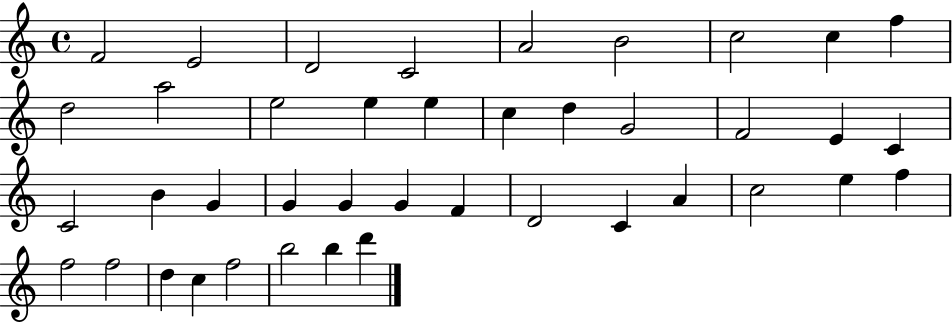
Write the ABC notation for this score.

X:1
T:
M:C
L:1/8
K:C
F4 E4 | D4 C4 | A4 B4 | c4 c2 f2 |
d4 a4 | e4 e2 e2 | c2 d2 G4 | F4 E2 C2 |
C4 B2 G2 | G2 G2 G2 F2 | D4 C2 A2 | c4 e2 f2 |
f4 f4 | d2 c2 f4 | b4 b2 d'2 |]